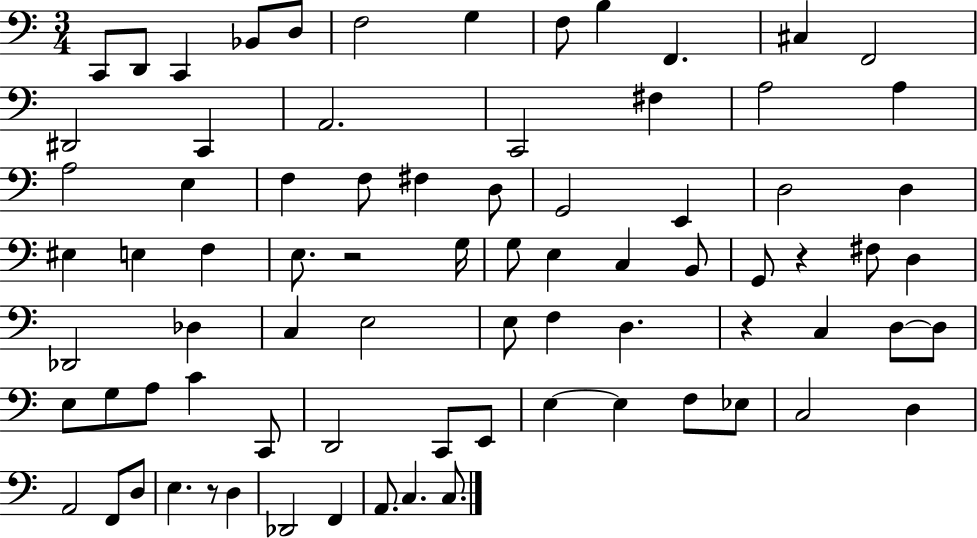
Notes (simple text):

C2/e D2/e C2/q Bb2/e D3/e F3/h G3/q F3/e B3/q F2/q. C#3/q F2/h D#2/h C2/q A2/h. C2/h F#3/q A3/h A3/q A3/h E3/q F3/q F3/e F#3/q D3/e G2/h E2/q D3/h D3/q E#3/q E3/q F3/q E3/e. R/h G3/s G3/e E3/q C3/q B2/e G2/e R/q F#3/e D3/q Db2/h Db3/q C3/q E3/h E3/e F3/q D3/q. R/q C3/q D3/e D3/e E3/e G3/e A3/e C4/q C2/e D2/h C2/e E2/e E3/q E3/q F3/e Eb3/e C3/h D3/q A2/h F2/e D3/e E3/q. R/e D3/q Db2/h F2/q A2/e. C3/q. C3/e.